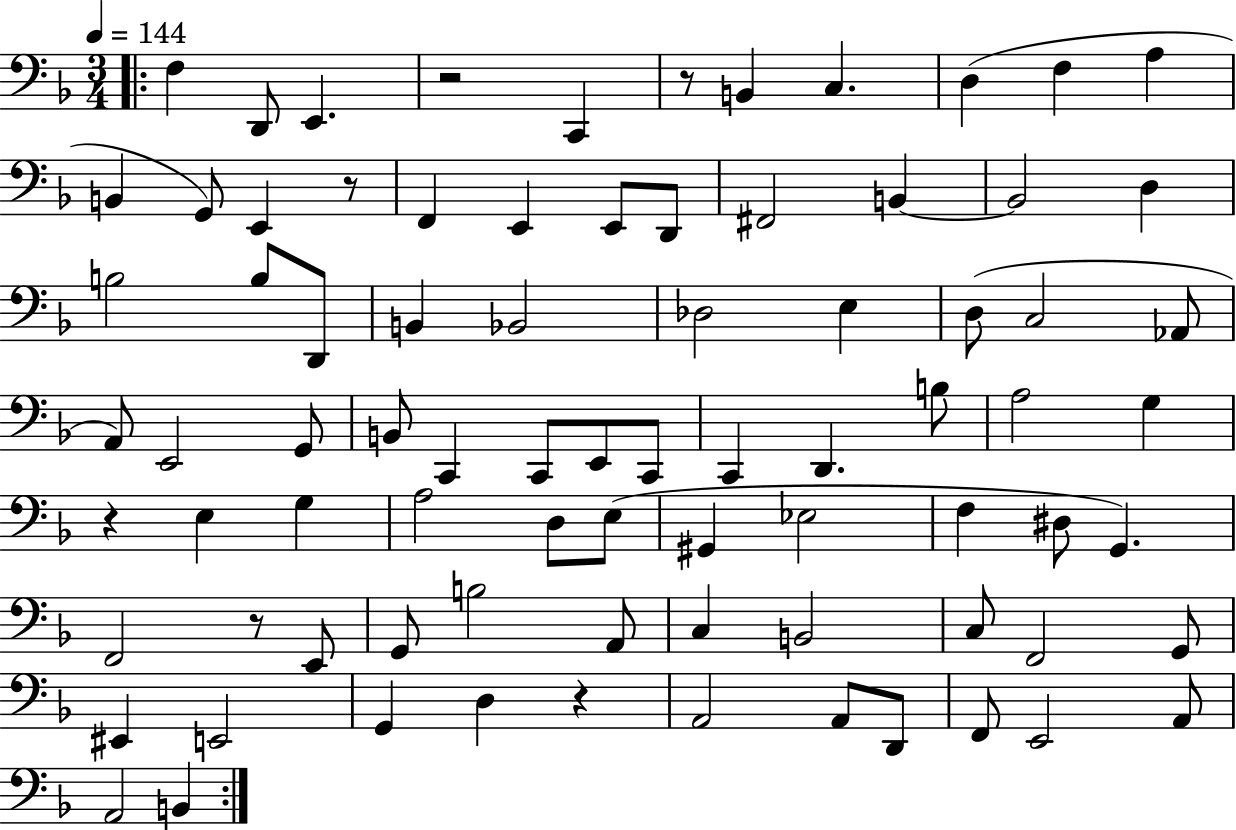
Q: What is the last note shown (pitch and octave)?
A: B2